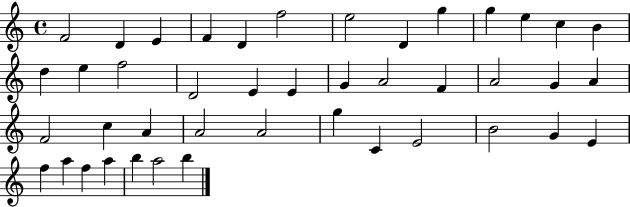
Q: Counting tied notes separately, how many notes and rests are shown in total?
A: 43